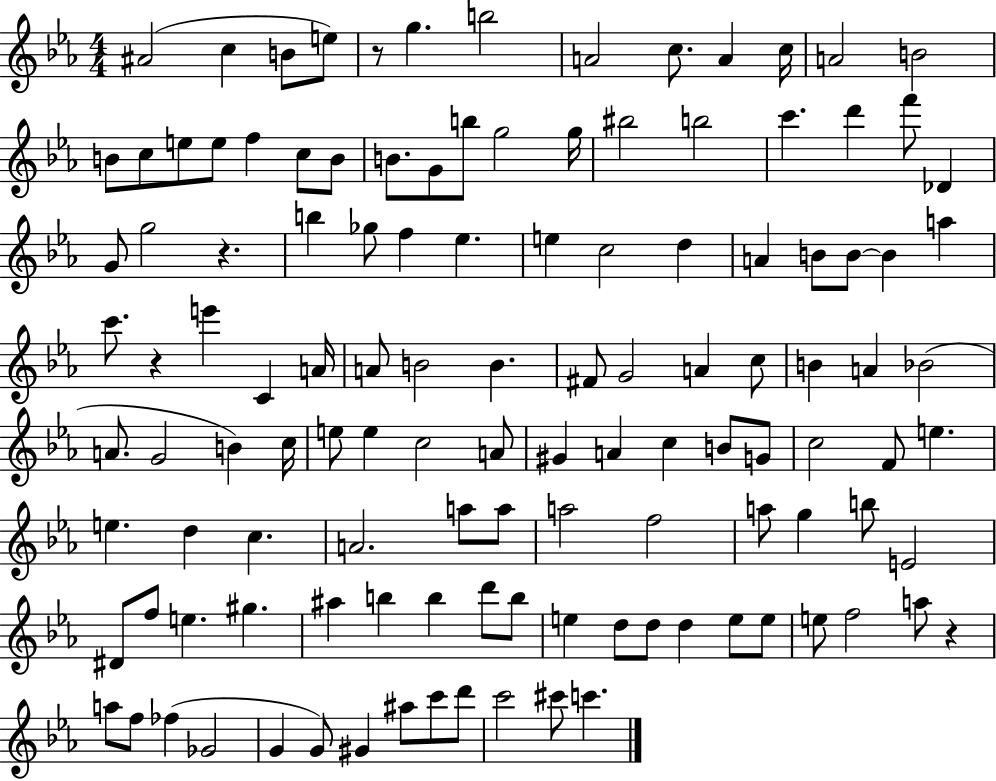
X:1
T:
M:4/4
L:1/8
K:Eb
(^A4 c2 =B =e) | z g3 =b4 | =A4 c3/2 =A2 c/2 | =A4 =B4 |
=B c =e =e f2 c =B | =B3/2 G =b g4 g/2 | ^b4 =b4 | c'3 d'2 f' _D2 |
G g4 z3 | =b2 _g f2 e3 | =e2 c4 d2 | =A2 =B =B- =B2 =a2 |
c'3/2 z2 =e'2 C2 =A/2 | =A =B4 =B3 | ^F G4 =A2 c | =B2 =A2 (_B4 |
=A3/2 G4 =B2) c/2 | =e =e2 c4 =A | ^G2 =A2 c2 =B =G | c4 F =e3 |
=e3 d2 c3 | =A6 =a =a | =a4 f4 | =a g2 =b =E4 |
^D f =e3 ^g3 | ^a2 =b2 =b2 d' =b | =e2 d d d2 =e =e | =e f4 =a z2 |
=a f (_f2 _G4 | G2 G) ^G2 ^a c' d' | c'4 ^c' =c'3 |]